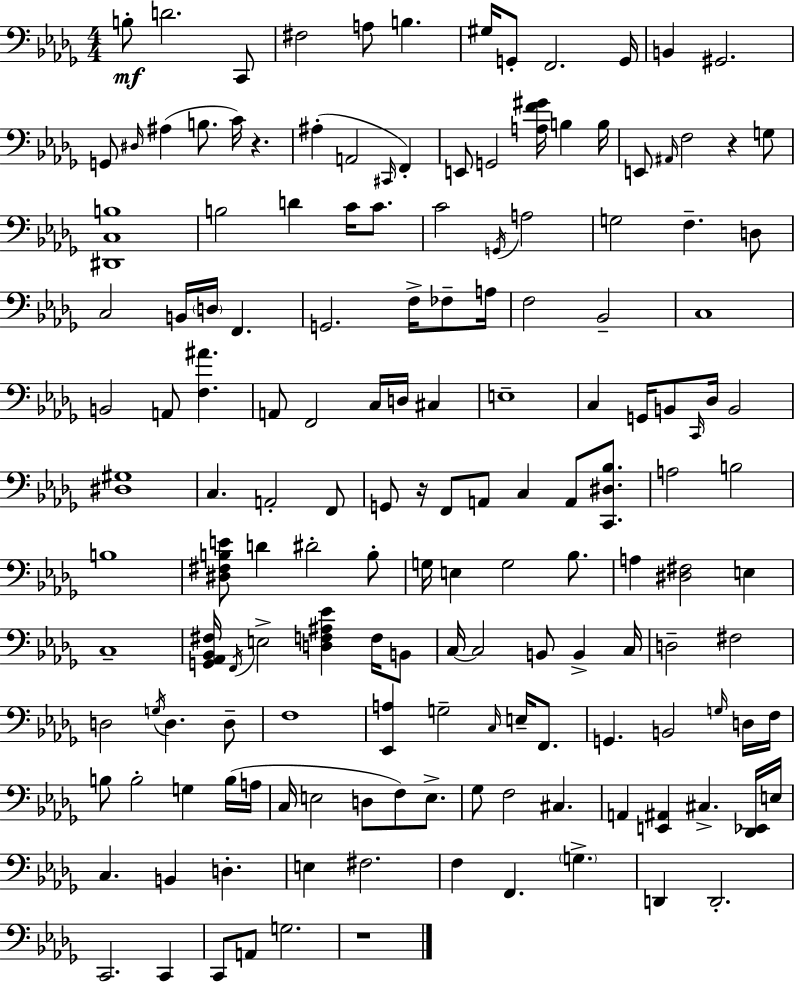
{
  \clef bass
  \numericTimeSignature
  \time 4/4
  \key bes \minor
  b8-.\mf d'2. c,8 | fis2 a8 b4. | gis16 g,8-. f,2. g,16 | b,4 gis,2. | \break g,8 \grace { dis16 }( ais4 b8. c'16) r4. | ais4-.( a,2 \grace { cis,16 } f,4-.) | e,8 g,2 <a f' gis'>16 b4 b16 | e,8 \grace { ais,16 } f2 r4 g8 | \break <dis, c b>1 | b2 d'4 c'16 c'8. | c'2 \acciaccatura { g,16 } a2 | g2 f4.-- d8 | \break c2 b,16 \parenthesize d16 f,4. | g,2. f16-> fes8-- a16 | f2 bes,2-- | c1 | \break b,2 a,8 <f ais'>4. | a,8 f,2 c16 d16 cis4 | e1-- | c4 g,16 b,8 \grace { c,16 } des16 b,2 | \break <dis gis>1 | c4. a,2-. f,8 | g,8 r16 f,8 a,8 c4 a,8 <c, dis bes>8. | a2 b2 | \break b1 | <dis fis b e'>8 d'4 dis'2-. b8-. | g16 e4 g2 bes8. | a4 <dis fis>2 e4 | \break c1-- | <g, aes, bes, fis>16 \acciaccatura { f,16 } e2-> <d f ais ees'>4 f16 b,8 | c16~ c2 b,8 b,4-> c16 | d2-- fis2 | \break d2 \acciaccatura { g16 } d4. d8-- | f1 | <ees, a>4 g2-- \grace { c16 } e16-- f,8. | g,4. b,2 \grace { g16 } d16 f16 | \break b8 b2-. g4 b16( a16 | c16 e2 d8 f8) e8.-> | ges8 f2 cis4. | a,4 <e, ais,>4 cis4.-> <des, ees,>16 e16 | \break c4. b,4 d4.-. | e4 fis2. | f4 f,4. \parenthesize g4.-> | d,4 d,2.-. | \break c,2. c,4 | c,8 a,8 g2. | r1 | \bar "|."
}